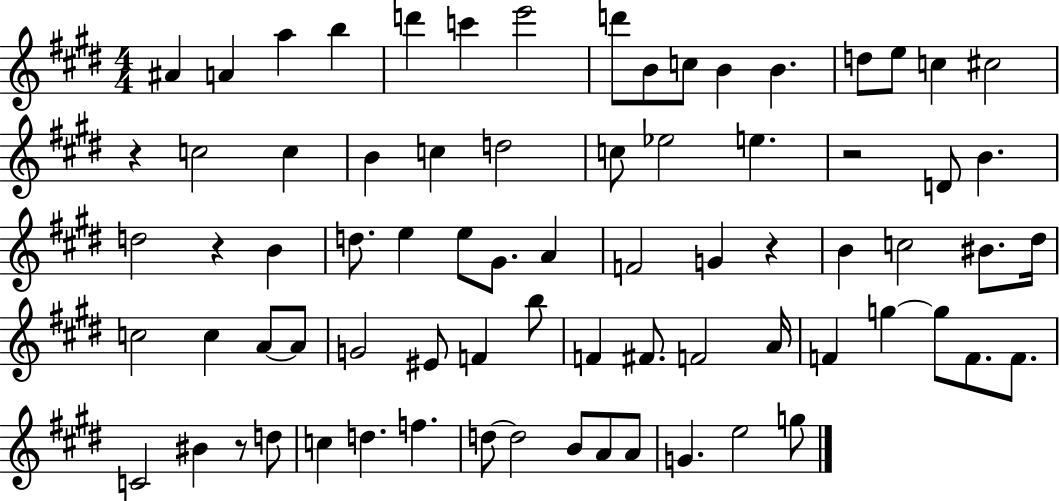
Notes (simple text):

A#4/q A4/q A5/q B5/q D6/q C6/q E6/h D6/e B4/e C5/e B4/q B4/q. D5/e E5/e C5/q C#5/h R/q C5/h C5/q B4/q C5/q D5/h C5/e Eb5/h E5/q. R/h D4/e B4/q. D5/h R/q B4/q D5/e. E5/q E5/e G#4/e. A4/q F4/h G4/q R/q B4/q C5/h B#4/e. D#5/s C5/h C5/q A4/e A4/e G4/h E#4/e F4/q B5/e F4/q F#4/e. F4/h A4/s F4/q G5/q G5/e F4/e. F4/e. C4/h B#4/q R/e D5/e C5/q D5/q. F5/q. D5/e D5/h B4/e A4/e A4/e G4/q. E5/h G5/e